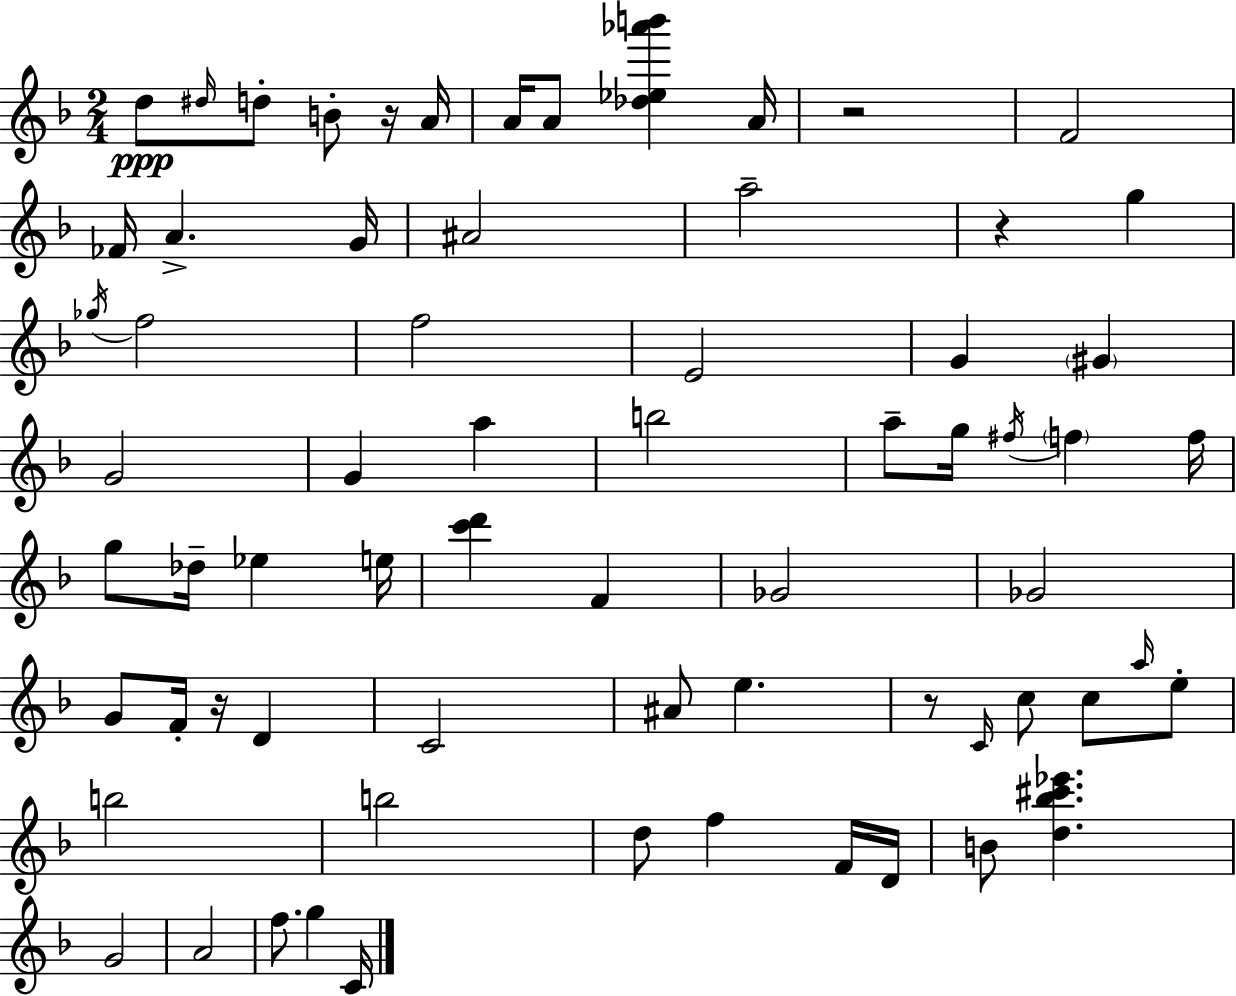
{
  \clef treble
  \numericTimeSignature
  \time 2/4
  \key d \minor
  d''8\ppp \grace { dis''16 } d''8-. b'8-. r16 a'16 | a'16 a'8 <des'' ees'' aes''' b'''>4 a'16 | r2 | f'2 | \break fes'16 a'4.-> g'16 | ais'2 | a''2-- | r4 g''4 | \break \acciaccatura { ges''16 } f''2 | f''2 | e'2 | g'4 \parenthesize gis'4 | \break g'2 | g'4 a''4 | b''2 | a''8-- g''16 \acciaccatura { fis''16 } \parenthesize f''4 f''16 | \break g''8 des''16-- ees''4 e''16 | <c''' d'''>4 f'4 | ges'2 | ges'2 | \break g'8 f'16-. r16 d'4 | c'2 | ais'8 e''4. | r8 \grace { c'16 } c''8 c''8 \grace { a''16 } e''8-. | \break b''2 | b''2 | d''8 f''4 f'16 d'16 | b'8 <d'' bes'' cis''' ees'''>4. | \break g'2 | a'2 | f''8. g''4 c'16 | \bar "|."
}